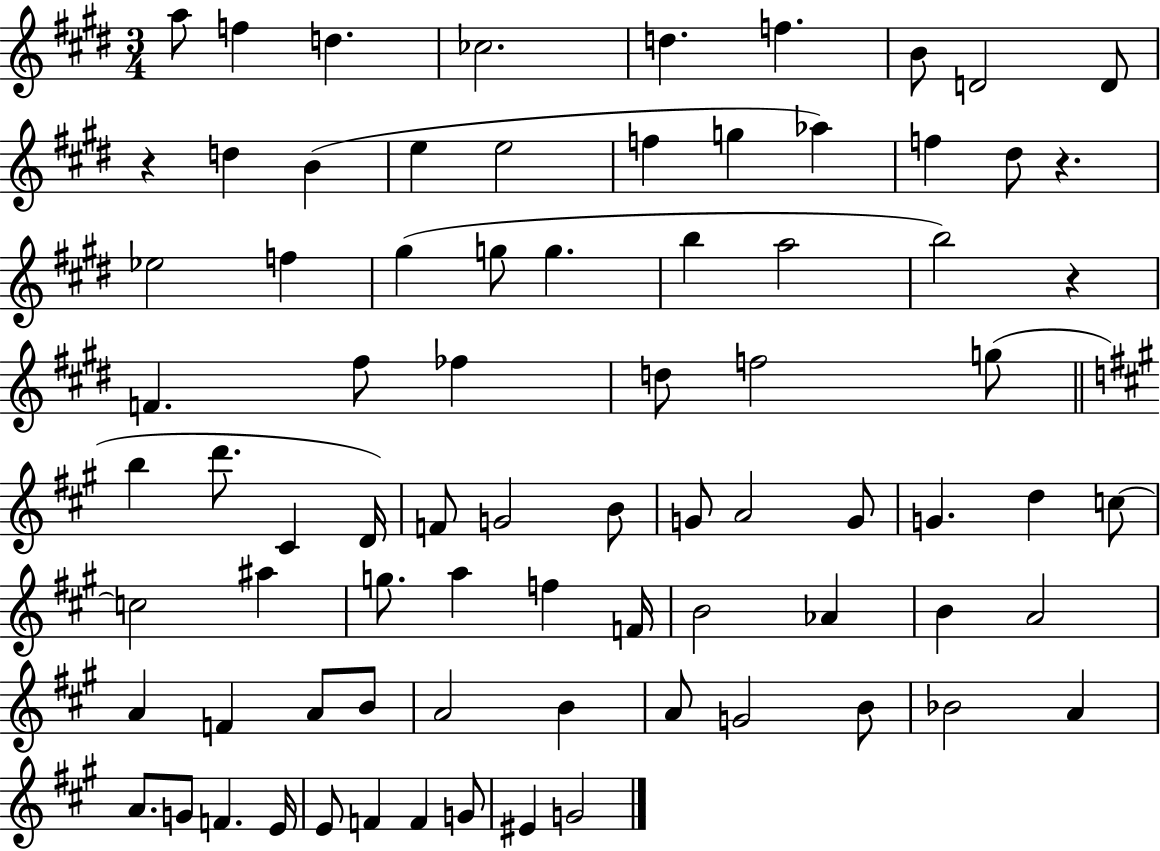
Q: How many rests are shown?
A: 3